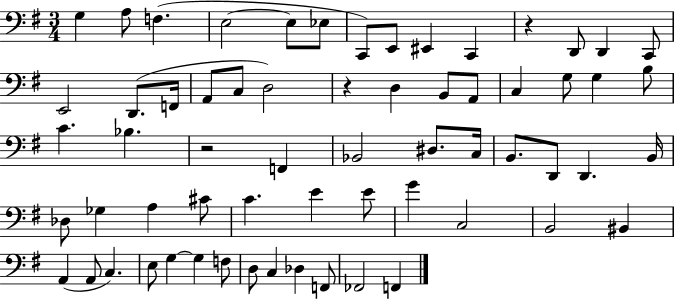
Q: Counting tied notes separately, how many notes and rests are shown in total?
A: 63